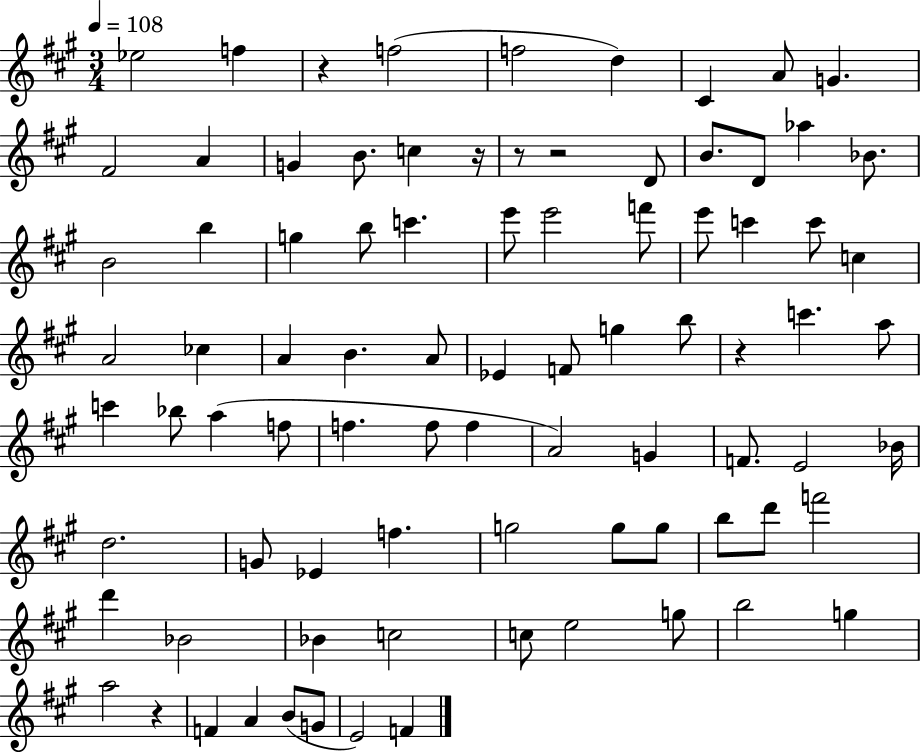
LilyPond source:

{
  \clef treble
  \numericTimeSignature
  \time 3/4
  \key a \major
  \tempo 4 = 108
  ees''2 f''4 | r4 f''2( | f''2 d''4) | cis'4 a'8 g'4. | \break fis'2 a'4 | g'4 b'8. c''4 r16 | r8 r2 d'8 | b'8. d'8 aes''4 bes'8. | \break b'2 b''4 | g''4 b''8 c'''4. | e'''8 e'''2 f'''8 | e'''8 c'''4 c'''8 c''4 | \break a'2 ces''4 | a'4 b'4. a'8 | ees'4 f'8 g''4 b''8 | r4 c'''4. a''8 | \break c'''4 bes''8 a''4( f''8 | f''4. f''8 f''4 | a'2) g'4 | f'8. e'2 bes'16 | \break d''2. | g'8 ees'4 f''4. | g''2 g''8 g''8 | b''8 d'''8 f'''2 | \break d'''4 bes'2 | bes'4 c''2 | c''8 e''2 g''8 | b''2 g''4 | \break a''2 r4 | f'4 a'4 b'8( g'8 | e'2) f'4 | \bar "|."
}